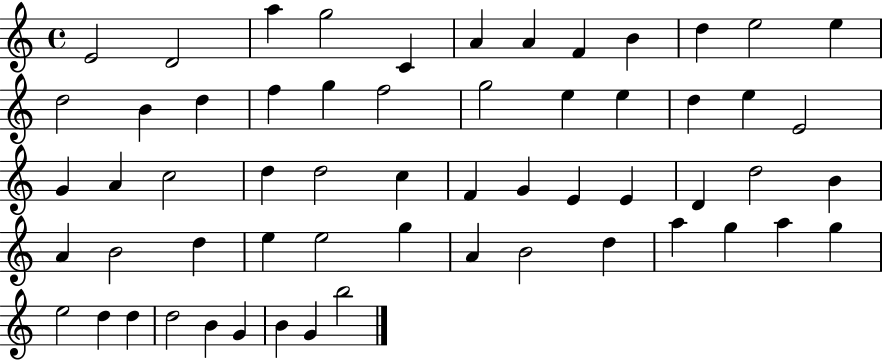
E4/h D4/h A5/q G5/h C4/q A4/q A4/q F4/q B4/q D5/q E5/h E5/q D5/h B4/q D5/q F5/q G5/q F5/h G5/h E5/q E5/q D5/q E5/q E4/h G4/q A4/q C5/h D5/q D5/h C5/q F4/q G4/q E4/q E4/q D4/q D5/h B4/q A4/q B4/h D5/q E5/q E5/h G5/q A4/q B4/h D5/q A5/q G5/q A5/q G5/q E5/h D5/q D5/q D5/h B4/q G4/q B4/q G4/q B5/h